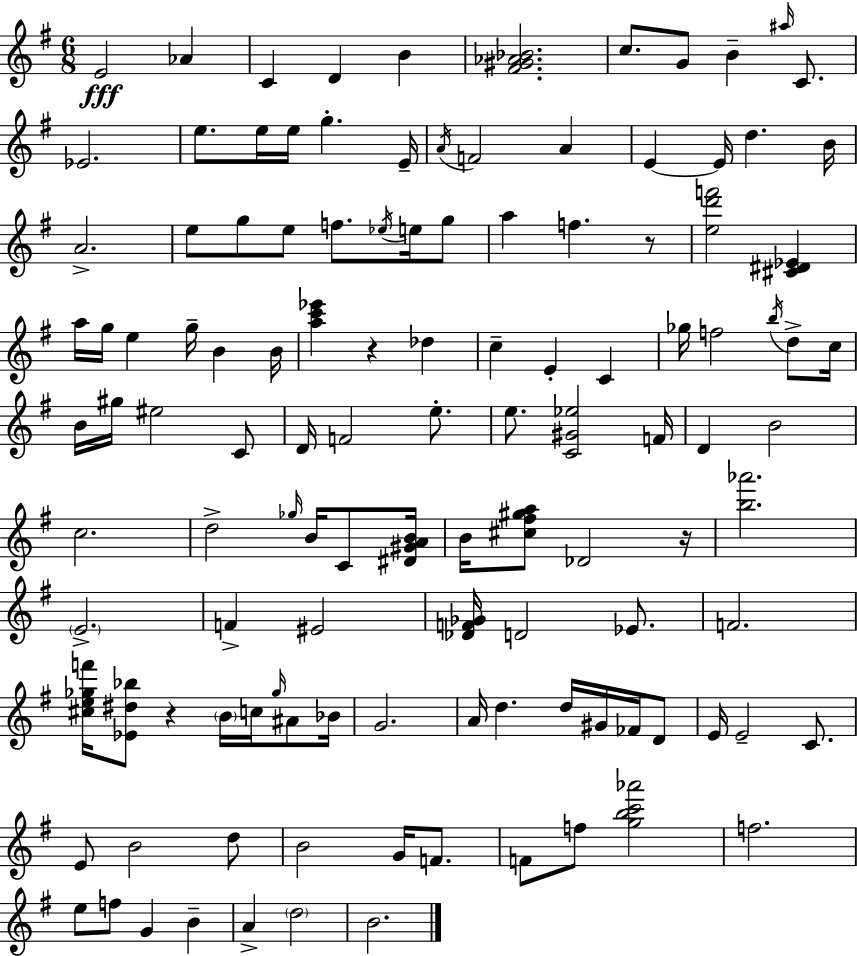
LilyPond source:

{
  \clef treble
  \numericTimeSignature
  \time 6/8
  \key g \major
  e'2\fff aes'4 | c'4 d'4 b'4 | <fis' gis' aes' bes'>2. | c''8. g'8 b'4-- \grace { ais''16 } c'8. | \break ees'2. | e''8. e''16 e''16 g''4.-. e'16-- | \acciaccatura { a'16 } f'2 a'4 | e'4~ e'16 d''4. b'16 | \break a'2.-> | e''8 g''8 e''8 f''8. \acciaccatura { ees''16 } e''16 g''8 | a''4 f''4. r8 | <e'' d''' f'''>2 <cis' dis' ees'>4 | \break a''16 g''16 e''4 g''16-- b'4 b'16 | <a'' c''' ees'''>4 r4 des''4 | c''4-- e'4-. c'4 | ges''16 f''2 \acciaccatura { b''16 } d''8-> c''16 | \break b'16 gis''16 eis''2 c'8 | d'16 f'2 e''8.-. | e''8. <c' gis' ees''>2 f'16 | d'4 b'2 | \break c''2. | d''2-> \grace { ges''16 } b'16 c'8 <dis' gis' a' b'>16 | b'16 <cis'' fis'' gis'' a''>8 des'2 r16 | <b'' aes'''>2. | \break \parenthesize e'2.-> | f'4-> eis'2 | <des' f' ges'>16 d'2 ees'8. | f'2. | \break <cis'' e'' ges'' f'''>16 <ees' dis'' bes''>8 r4 \parenthesize b'16 c''16 \grace { ges''16 } ais'8 bes'16 | g'2. | a'16 d''4. d''16 gis'16 fes'16 d'8 | e'16 e'2-- c'8. | \break e'8 b'2 d''8 | b'2 g'16 f'8. | f'8 f''8 <g'' b'' c''' aes'''>2 | f''2. | \break e''8 f''8 g'4 b'4-- | a'4-> \parenthesize d''2 | b'2. | \bar "|."
}